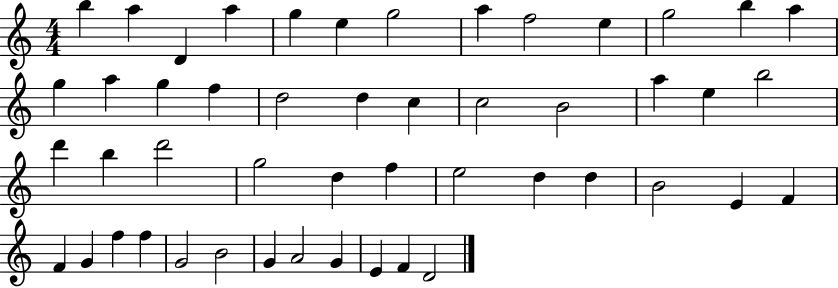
B5/q A5/q D4/q A5/q G5/q E5/q G5/h A5/q F5/h E5/q G5/h B5/q A5/q G5/q A5/q G5/q F5/q D5/h D5/q C5/q C5/h B4/h A5/q E5/q B5/h D6/q B5/q D6/h G5/h D5/q F5/q E5/h D5/q D5/q B4/h E4/q F4/q F4/q G4/q F5/q F5/q G4/h B4/h G4/q A4/h G4/q E4/q F4/q D4/h